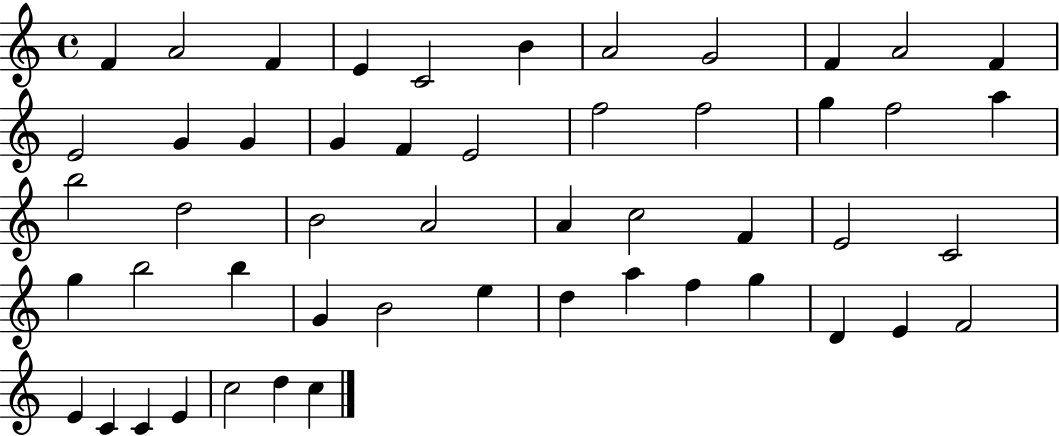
{
  \clef treble
  \time 4/4
  \defaultTimeSignature
  \key c \major
  f'4 a'2 f'4 | e'4 c'2 b'4 | a'2 g'2 | f'4 a'2 f'4 | \break e'2 g'4 g'4 | g'4 f'4 e'2 | f''2 f''2 | g''4 f''2 a''4 | \break b''2 d''2 | b'2 a'2 | a'4 c''2 f'4 | e'2 c'2 | \break g''4 b''2 b''4 | g'4 b'2 e''4 | d''4 a''4 f''4 g''4 | d'4 e'4 f'2 | \break e'4 c'4 c'4 e'4 | c''2 d''4 c''4 | \bar "|."
}